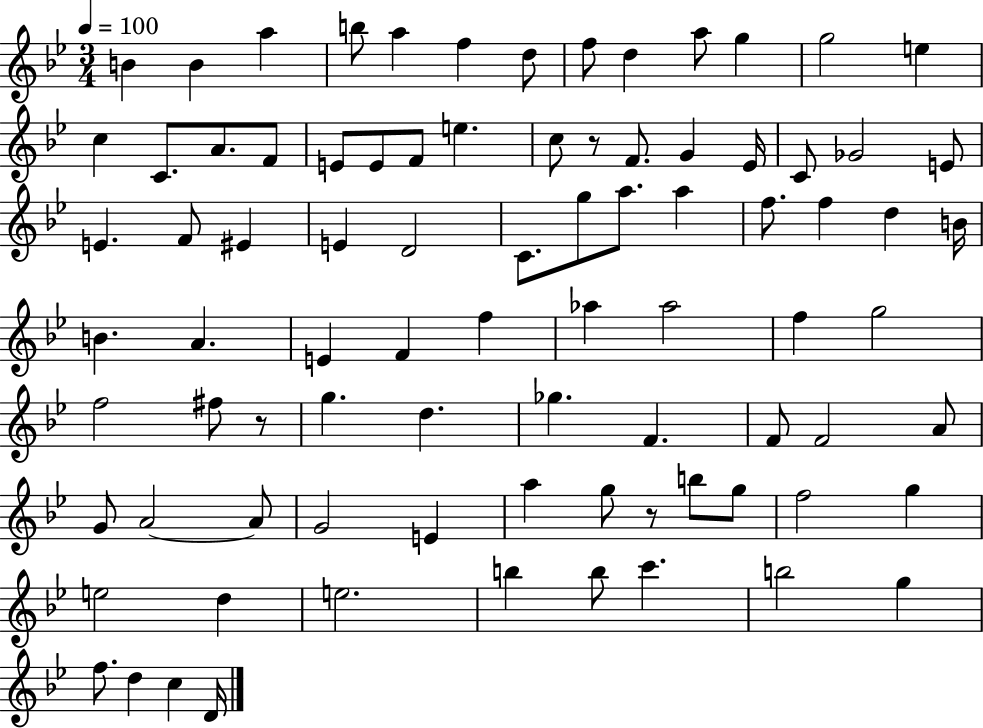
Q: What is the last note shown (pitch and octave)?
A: D4